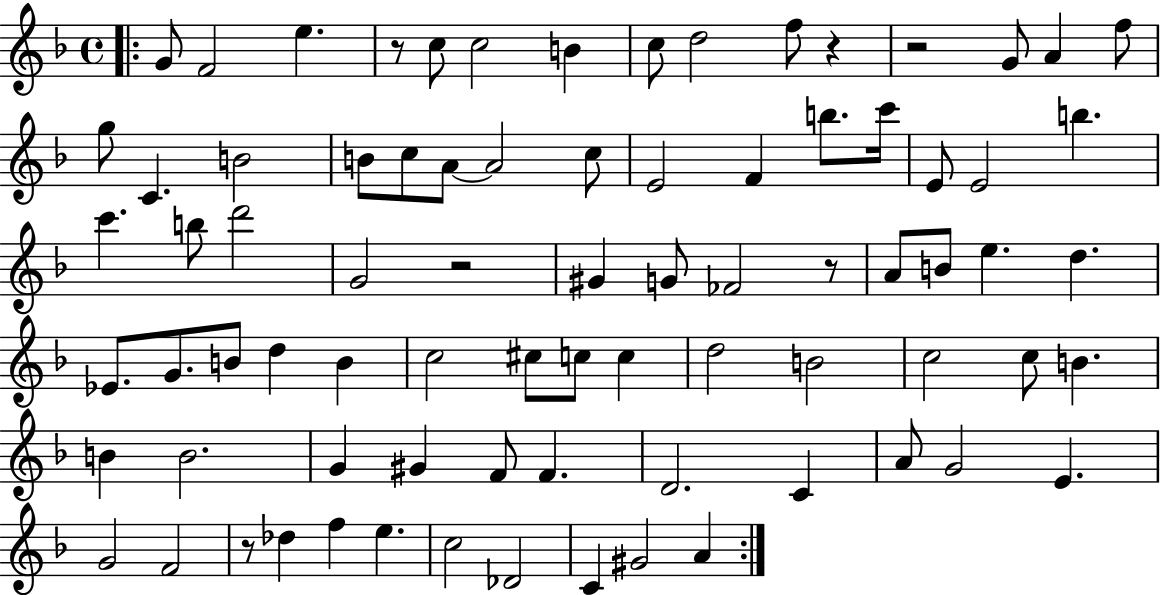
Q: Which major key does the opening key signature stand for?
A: F major